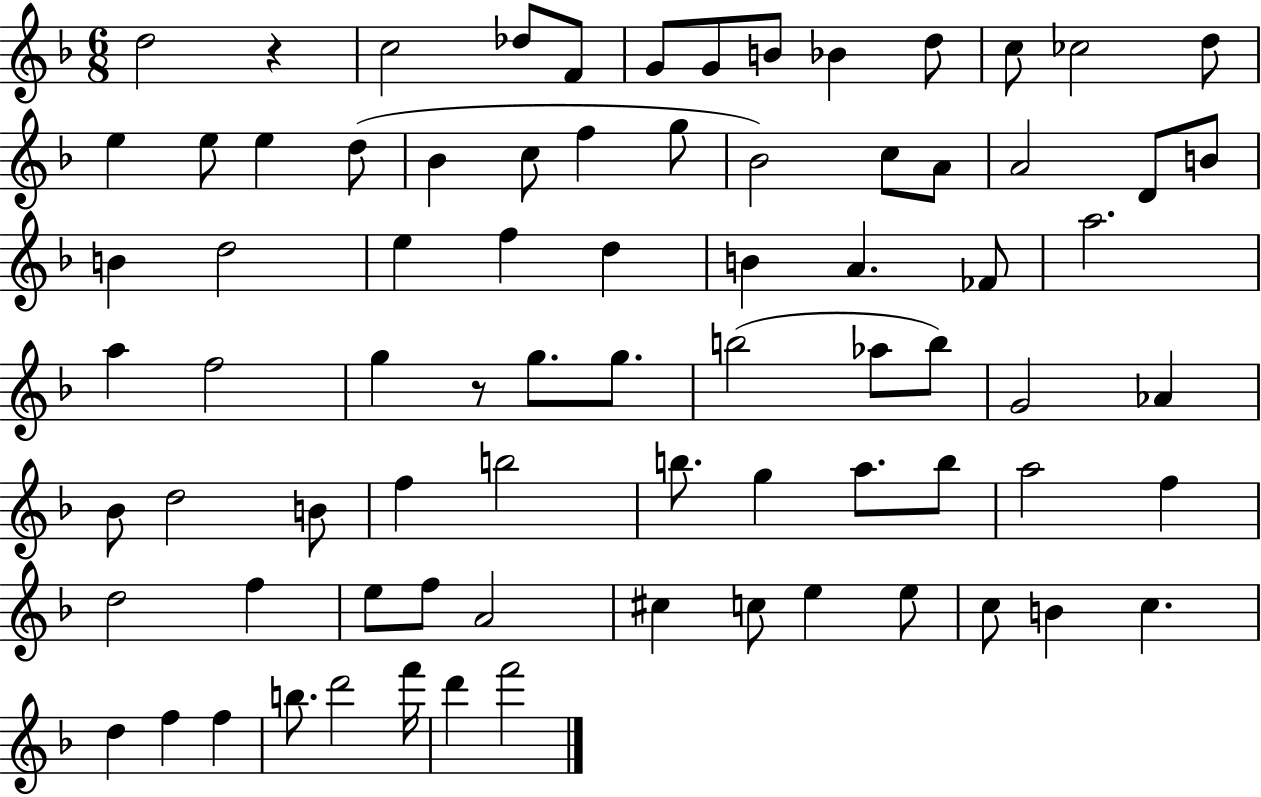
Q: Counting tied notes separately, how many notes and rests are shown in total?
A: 78